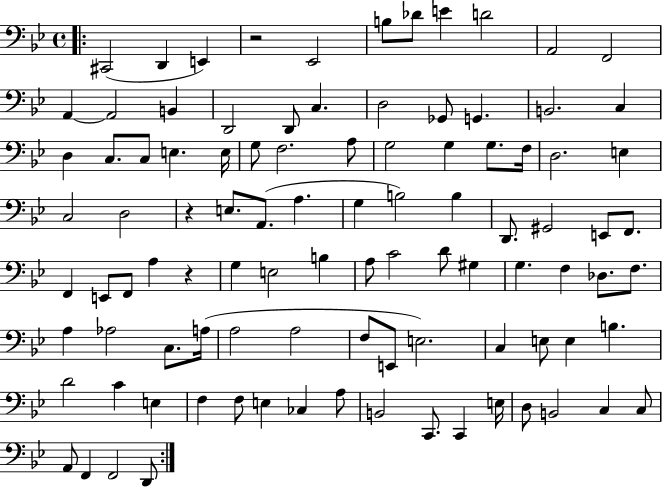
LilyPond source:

{
  \clef bass
  \time 4/4
  \defaultTimeSignature
  \key bes \major
  \repeat volta 2 { \bar ".|:" cis,2( d,4 e,4) | r2 ees,2 | b8 des'8 e'4 d'2 | a,2 f,2 | \break a,4~ a,2 b,4 | d,2 d,8 c4. | d2 ges,8 g,4. | b,2. c4 | \break d4 c8. c8 e4. e16 | g8 f2. a8 | g2 g4 g8. f16 | d2. e4 | \break c2 d2 | r4 e8. a,8.( a4. | g4 b2) b4 | d,8. gis,2 e,8 f,8. | \break f,4 e,8 f,8 a4 r4 | g4 e2 b4 | a8 c'2 d'8 gis4 | g4. f4 des8. f8. | \break a4 aes2 c8. a16( | a2 a2 | f8 e,8 e2.) | c4 e8 e4 b4. | \break d'2 c'4 e4 | f4 f8 e4 ces4 a8 | b,2 c,8. c,4 e16 | d8 b,2 c4 c8 | \break a,8 f,4 f,2 d,8 | }
}